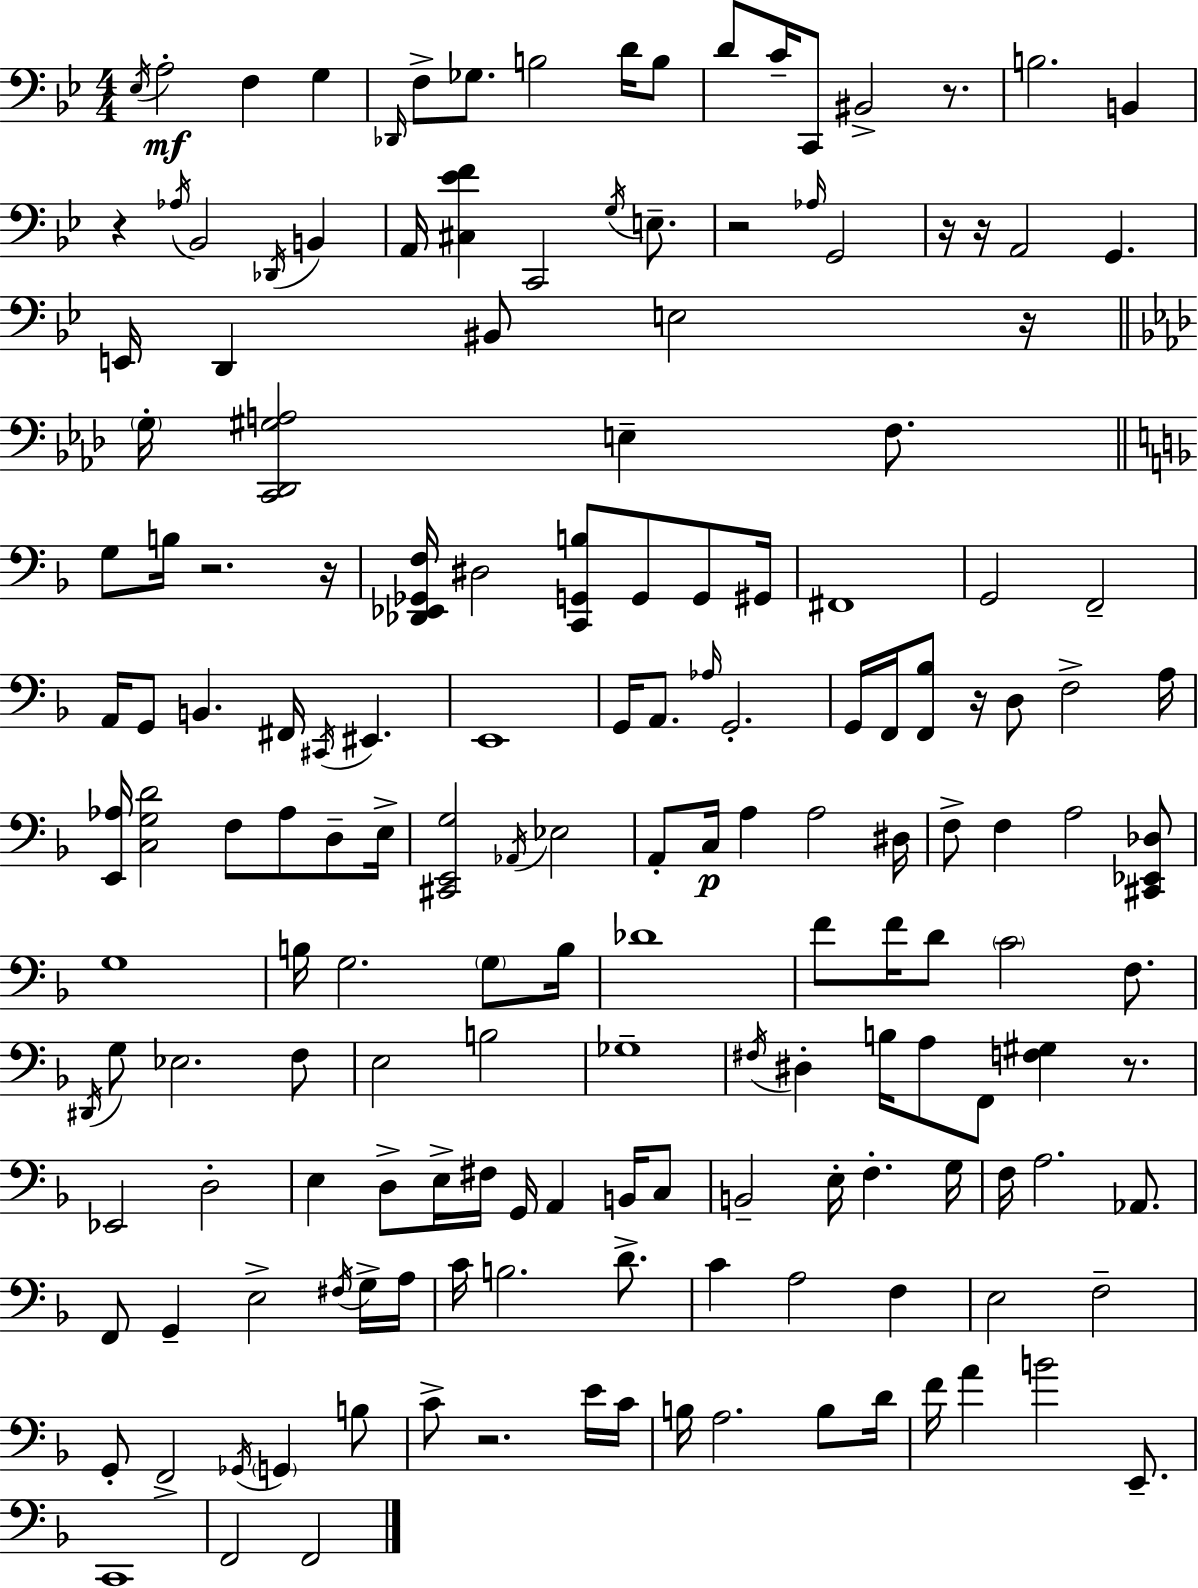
{Eb3/s} A3/h F3/q G3/q {Db2/s} F3/e Gb3/e. B3/h D4/s B3/e D4/e C4/s C2/e B#2/h R/e. B3/h. B2/q R/q {Ab3/s} Bb2/h {Db2/s} B2/q A2/s [C#3,Eb4,F4]/q C2/h {G3/s} E3/e. R/h {Ab3/s} G2/h R/s R/s A2/h G2/q. E2/s D2/q B#2/e E3/h R/s G3/s [C2,Db2,G#3,A3]/h E3/q F3/e. G3/e B3/s R/h. R/s [Db2,Eb2,Gb2,F3]/s D#3/h [C2,G2,B3]/e G2/e G2/e G#2/s F#2/w G2/h F2/h A2/s G2/e B2/q. F#2/s {C#2/s} E#2/q. E2/w G2/s A2/e. {Ab3/s} G2/h. G2/s F2/s [F2,Bb3]/e R/s D3/e F3/h A3/s [E2,Ab3]/s [C3,G3,D4]/h F3/e Ab3/e D3/e E3/s [C#2,E2,G3]/h {Ab2/s} Eb3/h A2/e C3/s A3/q A3/h D#3/s F3/e F3/q A3/h [C#2,Eb2,Db3]/e G3/w B3/s G3/h. G3/e B3/s Db4/w F4/e F4/s D4/e C4/h F3/e. {D#2/s} G3/e Eb3/h. F3/e E3/h B3/h Gb3/w {F#3/s} D#3/q B3/s A3/e F2/e [F3,G#3]/q R/e. Eb2/h D3/h E3/q D3/e E3/s F#3/s G2/s A2/q B2/s C3/e B2/h E3/s F3/q. G3/s F3/s A3/h. Ab2/e. F2/e G2/q E3/h {F#3/s} G3/s A3/s C4/s B3/h. D4/e. C4/q A3/h F3/q E3/h F3/h G2/e F2/h {Gb2/s} G2/q B3/e C4/e R/h. E4/s C4/s B3/s A3/h. B3/e D4/s F4/s A4/q B4/h E2/e. C2/w F2/h F2/h